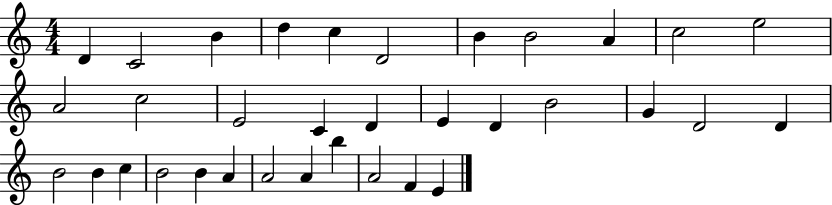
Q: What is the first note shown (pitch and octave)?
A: D4